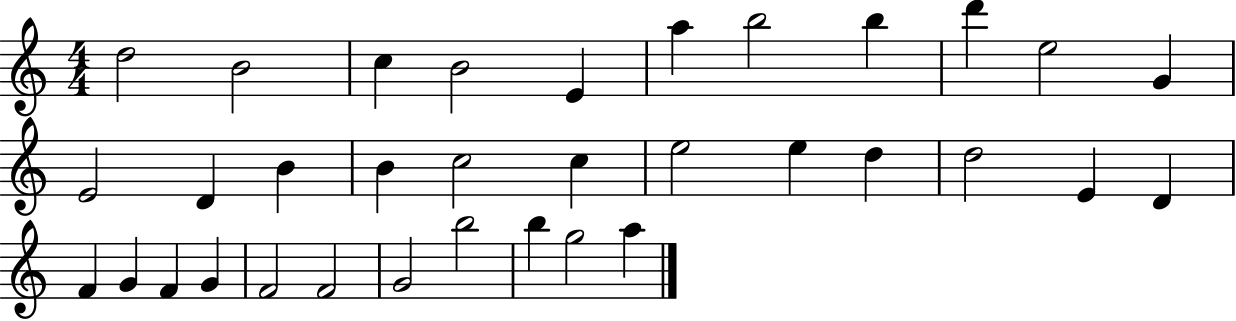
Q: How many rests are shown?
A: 0